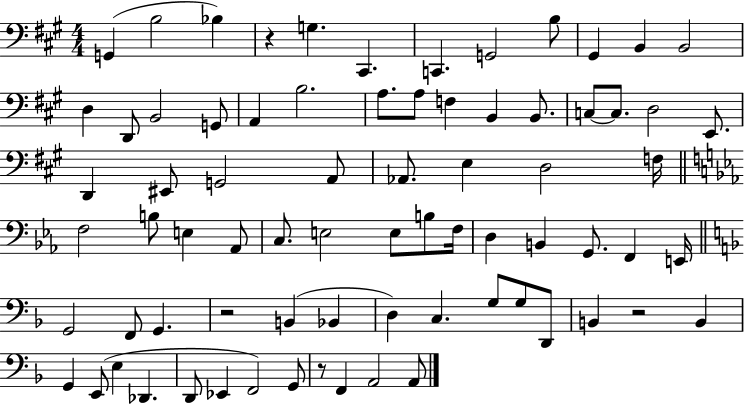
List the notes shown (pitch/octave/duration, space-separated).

G2/q B3/h Bb3/q R/q G3/q. C#2/q. C2/q. G2/h B3/e G#2/q B2/q B2/h D3/q D2/e B2/h G2/e A2/q B3/h. A3/e. A3/e F3/q B2/q B2/e. C3/e C3/e. D3/h E2/e. D2/q E#2/e G2/h A2/e Ab2/e. E3/q D3/h F3/s F3/h B3/e E3/q Ab2/e C3/e. E3/h E3/e B3/e F3/s D3/q B2/q G2/e. F2/q E2/s G2/h F2/e G2/q. R/h B2/q Bb2/q D3/q C3/q. G3/e G3/e D2/e B2/q R/h B2/q G2/q E2/e E3/q Db2/q. D2/e Eb2/q F2/h G2/e R/e F2/q A2/h A2/e